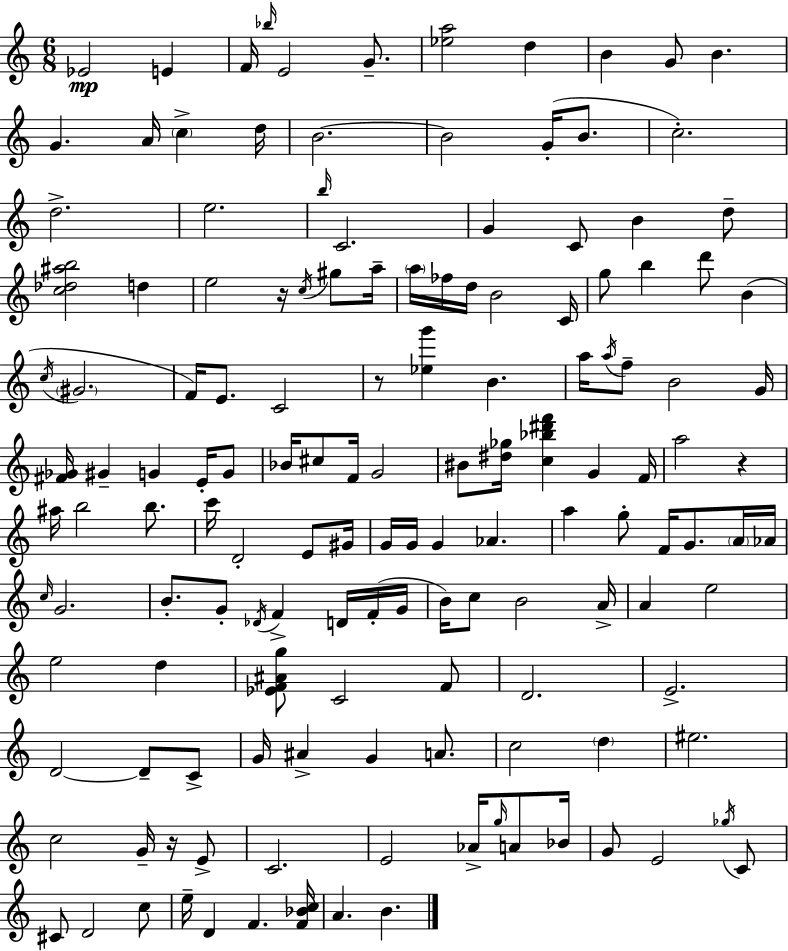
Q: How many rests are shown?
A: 4